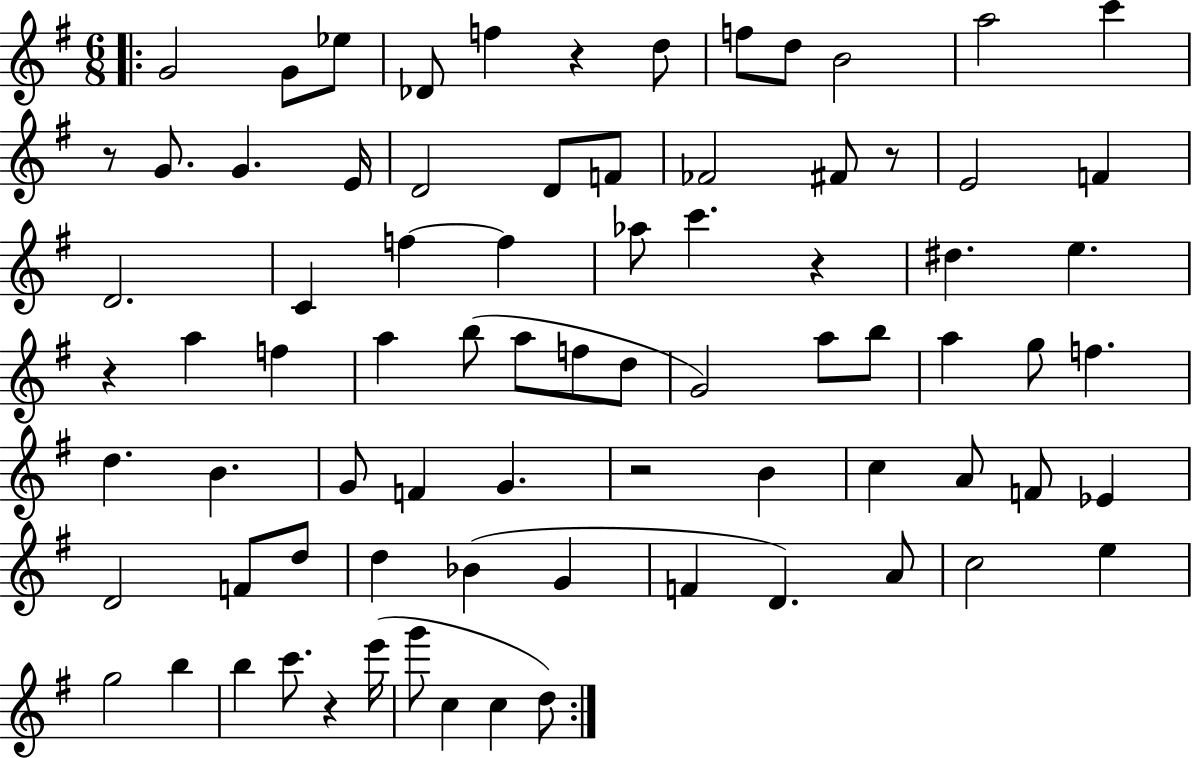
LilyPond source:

{
  \clef treble
  \numericTimeSignature
  \time 6/8
  \key g \major
  \repeat volta 2 { \bar ".|:" g'2 g'8 ees''8 | des'8 f''4 r4 d''8 | f''8 d''8 b'2 | a''2 c'''4 | \break r8 g'8. g'4. e'16 | d'2 d'8 f'8 | fes'2 fis'8 r8 | e'2 f'4 | \break d'2. | c'4 f''4~ f''4 | aes''8 c'''4. r4 | dis''4. e''4. | \break r4 a''4 f''4 | a''4 b''8( a''8 f''8 d''8 | g'2) a''8 b''8 | a''4 g''8 f''4. | \break d''4. b'4. | g'8 f'4 g'4. | r2 b'4 | c''4 a'8 f'8 ees'4 | \break d'2 f'8 d''8 | d''4 bes'4( g'4 | f'4 d'4.) a'8 | c''2 e''4 | \break g''2 b''4 | b''4 c'''8. r4 e'''16( | g'''8 c''4 c''4 d''8) | }
}